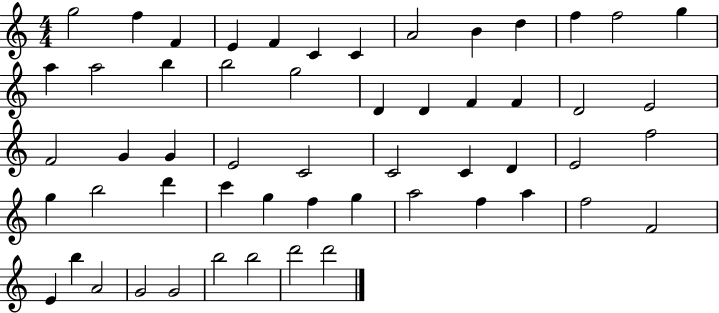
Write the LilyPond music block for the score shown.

{
  \clef treble
  \numericTimeSignature
  \time 4/4
  \key c \major
  g''2 f''4 f'4 | e'4 f'4 c'4 c'4 | a'2 b'4 d''4 | f''4 f''2 g''4 | \break a''4 a''2 b''4 | b''2 g''2 | d'4 d'4 f'4 f'4 | d'2 e'2 | \break f'2 g'4 g'4 | e'2 c'2 | c'2 c'4 d'4 | e'2 f''2 | \break g''4 b''2 d'''4 | c'''4 g''4 f''4 g''4 | a''2 f''4 a''4 | f''2 f'2 | \break e'4 b''4 a'2 | g'2 g'2 | b''2 b''2 | d'''2 d'''2 | \break \bar "|."
}